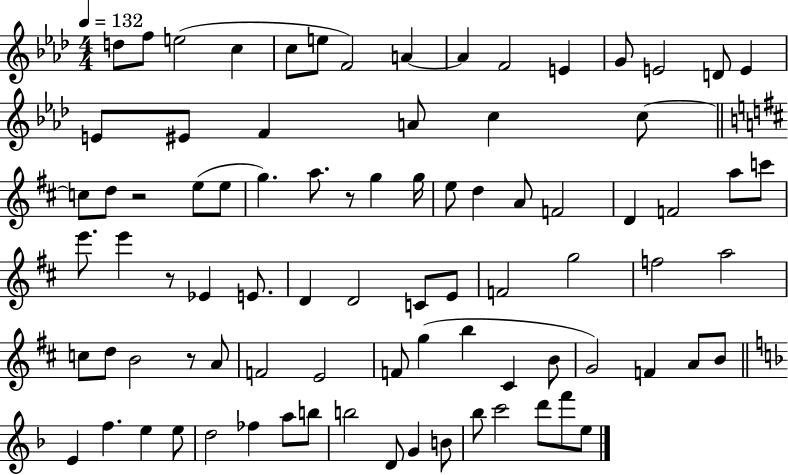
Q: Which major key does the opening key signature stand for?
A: Ab major